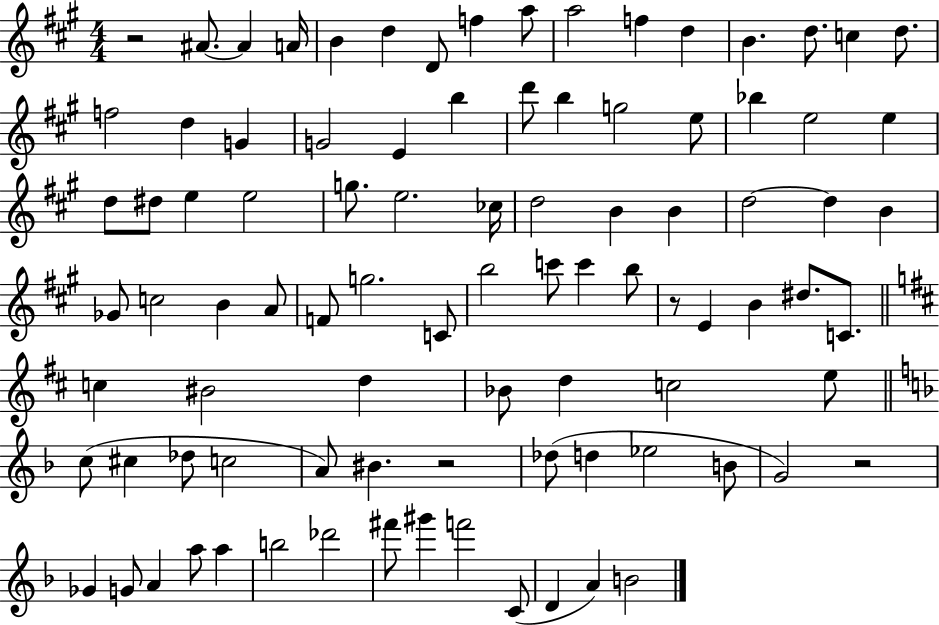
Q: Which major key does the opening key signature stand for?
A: A major